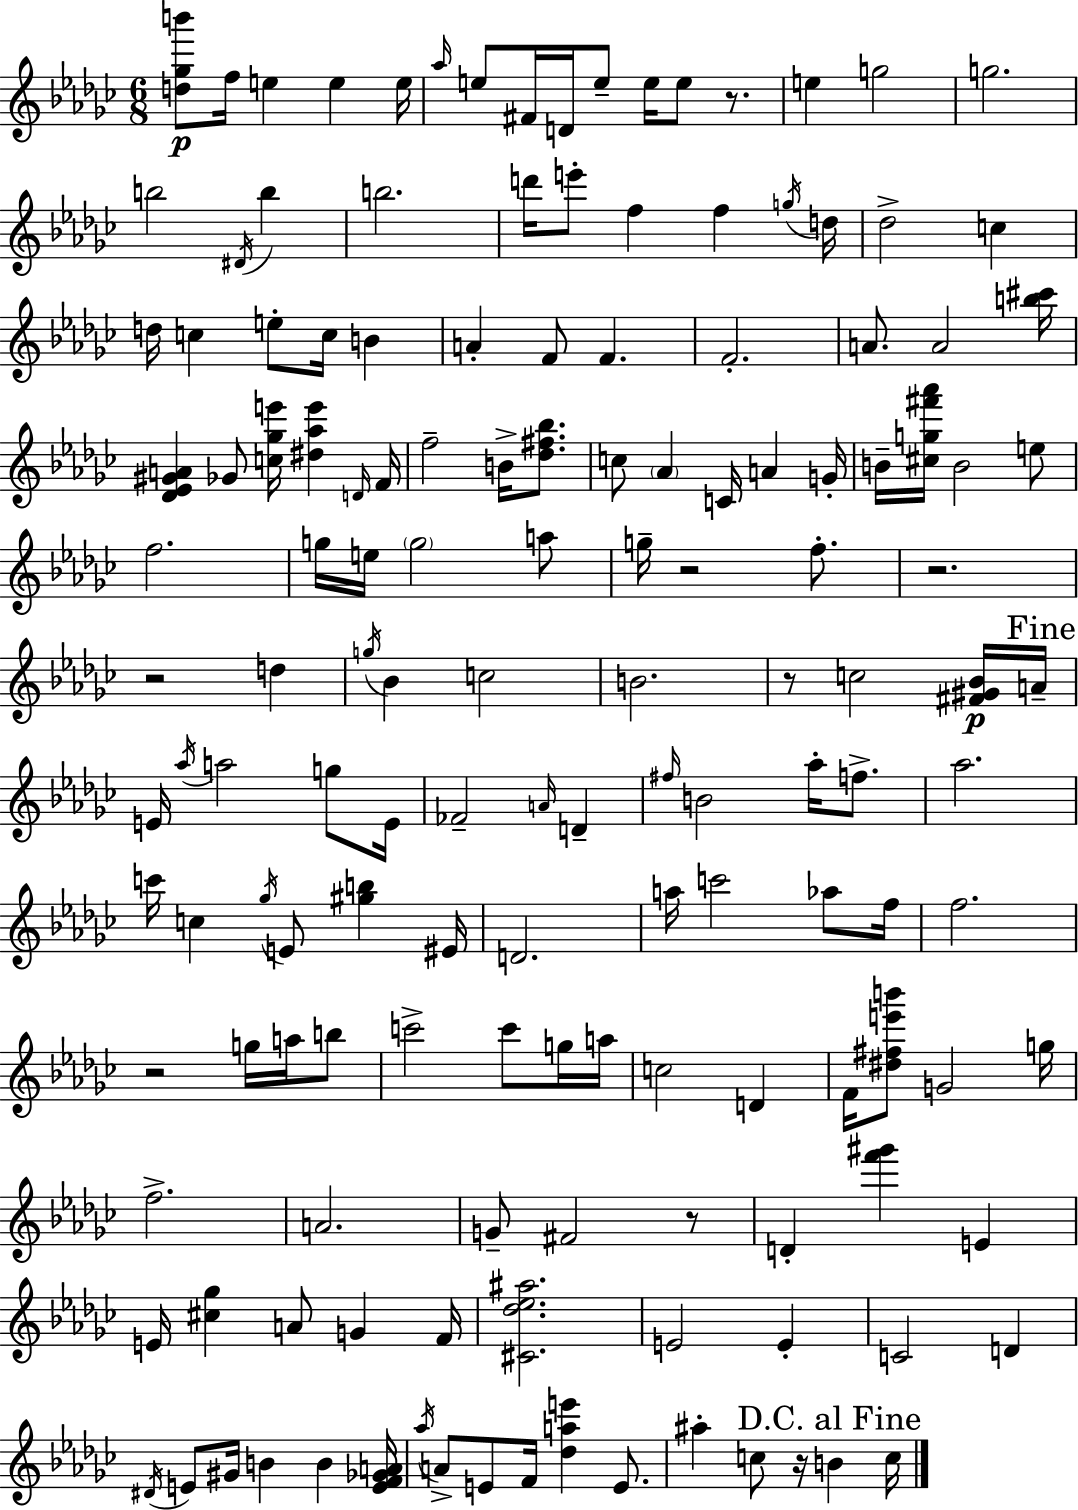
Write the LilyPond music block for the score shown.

{
  \clef treble
  \numericTimeSignature
  \time 6/8
  \key ees \minor
  <d'' ges'' b'''>8\p f''16 e''4 e''4 e''16 | \grace { aes''16 } e''8 fis'16 d'16 e''8-- e''16 e''8 r8. | e''4 g''2 | g''2. | \break b''2 \acciaccatura { dis'16 } b''4 | b''2. | d'''16 e'''8-. f''4 f''4 \acciaccatura { g''16 } d''16 | des''2-> c''4 | \break d''16 c''4 e''8-. c''16 b'4 | a'4-. f'8 f'4. | f'2.-. | a'8. a'2 <b'' cis'''>16 | \break <des' ees' gis' a'>4 ges'8 <c'' ges'' e'''>16 <dis'' aes'' e'''>4 \grace { d'16 } f'16 | f''2-- b'16-> <des'' fis'' bes''>8. | c''8 \parenthesize aes'4 c'16 a'4 g'16-. | b'16-- <cis'' g'' fis''' aes'''>16 b'2 e''8 | \break f''2. | g''16 e''16 \parenthesize g''2 a''8 | g''16-- r2 f''8.-. | r2. | \break r2 d''4 | \acciaccatura { g''16 } bes'4 c''2 | b'2. | r8 c''2 <fis' gis' bes'>16\p a'16-- | \break \once \override Score.RehearsalMark.break-visibility = #begin-of-line-invisible \once \override Score.RehearsalMark.self-alignment-X = #RIGHT \mark "Fine" e'16 \acciaccatura { aes''16 } a''2 g''8 e'16 | fes'2-- \grace { a'16 } d'4-- | \grace { fis''16 } b'2 aes''16-. f''8.-> | aes''2. | \break c'''16 c''4 \acciaccatura { ges''16 } e'8 <gis'' b''>4 eis'16 | d'2. | a''16 c'''2 aes''8 f''16 | f''2. | \break r2 g''16 a''16 b''8 | c'''2-> c'''8 g''16 a''16 | c''2 d'4 | f'16 <dis'' fis'' e''' b'''>8 g'2 g''16 | \break f''2.-> | a'2. | g'8-- fis'2 r8 | d'4-. <f''' gis'''>4 e'4 | \break e'16 <cis'' ges''>4 a'8 g'4 f'16 | <cis' des'' ees'' ais''>2. | e'2 e'4-. | c'2 d'4 | \break \acciaccatura { dis'16 } e'8 gis'16 b'4 b'4 <e' f' ges' a'>16 | \acciaccatura { aes''16 } a'8-> e'8 f'16 <des'' a'' e'''>4 e'8. | ais''4-. c''8 r16 b'4 c''16 | \once \override Score.RehearsalMark.break-visibility = #begin-of-line-invisible \once \override Score.RehearsalMark.self-alignment-X = #RIGHT \mark "D.C. al Fine" \bar "|."
}